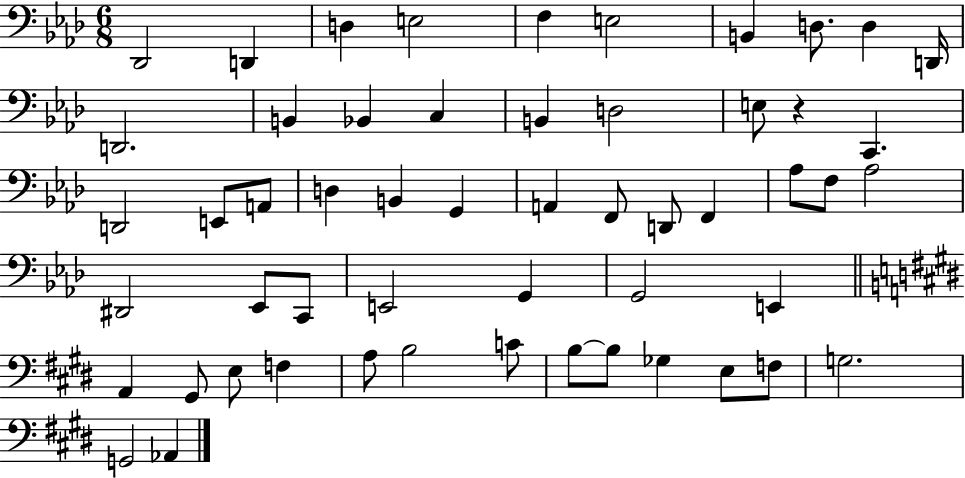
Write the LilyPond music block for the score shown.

{
  \clef bass
  \numericTimeSignature
  \time 6/8
  \key aes \major
  des,2 d,4 | d4 e2 | f4 e2 | b,4 d8. d4 d,16 | \break d,2. | b,4 bes,4 c4 | b,4 d2 | e8 r4 c,4. | \break d,2 e,8 a,8 | d4 b,4 g,4 | a,4 f,8 d,8 f,4 | aes8 f8 aes2 | \break dis,2 ees,8 c,8 | e,2 g,4 | g,2 e,4 | \bar "||" \break \key e \major a,4 gis,8 e8 f4 | a8 b2 c'8 | b8~ b8 ges4 e8 f8 | g2. | \break g,2 aes,4 | \bar "|."
}